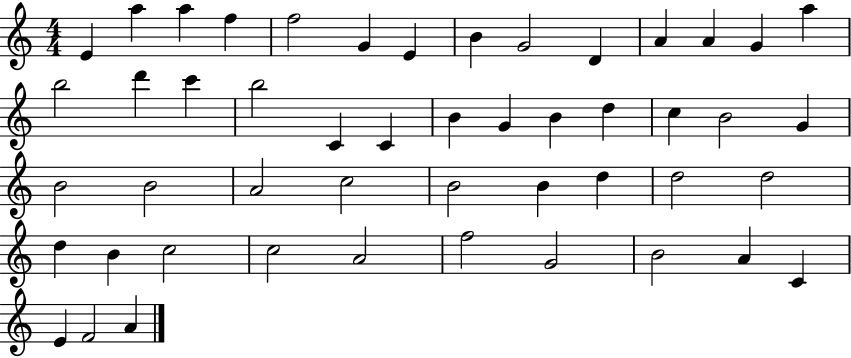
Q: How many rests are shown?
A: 0